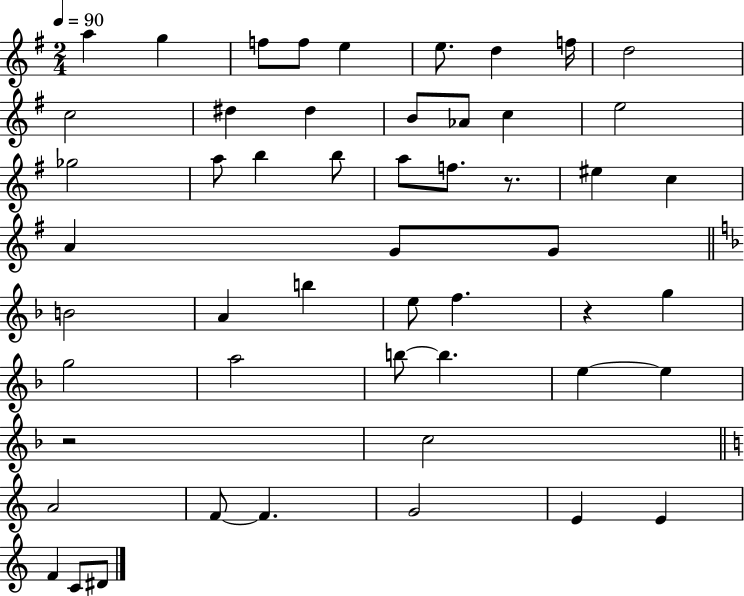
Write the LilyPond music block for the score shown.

{
  \clef treble
  \numericTimeSignature
  \time 2/4
  \key g \major
  \tempo 4 = 90
  a''4 g''4 | f''8 f''8 e''4 | e''8. d''4 f''16 | d''2 | \break c''2 | dis''4 dis''4 | b'8 aes'8 c''4 | e''2 | \break ges''2 | a''8 b''4 b''8 | a''8 f''8. r8. | eis''4 c''4 | \break a'4 g'8 g'8 | \bar "||" \break \key f \major b'2 | a'4 b''4 | e''8 f''4. | r4 g''4 | \break g''2 | a''2 | b''8~ b''4. | e''4~ e''4 | \break r2 | c''2 | \bar "||" \break \key c \major a'2 | f'8~ f'4. | g'2 | e'4 e'4 | \break f'4 c'8 dis'8 | \bar "|."
}